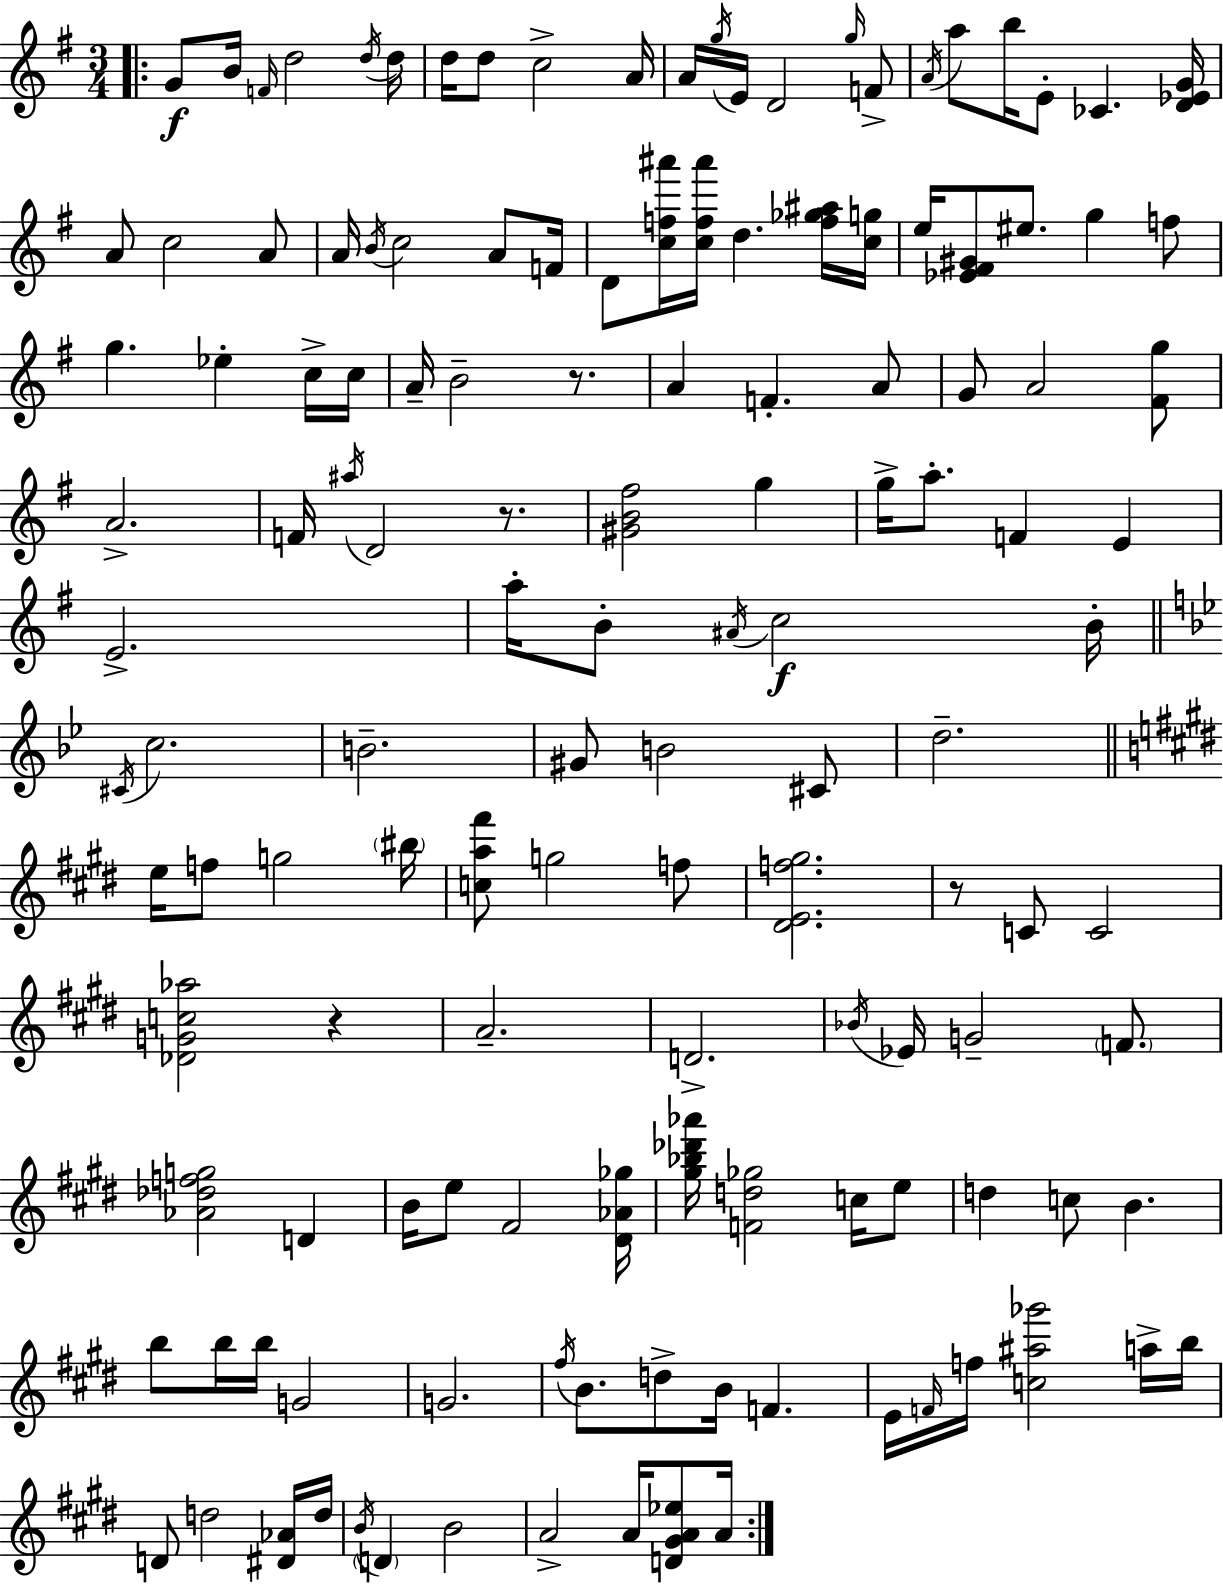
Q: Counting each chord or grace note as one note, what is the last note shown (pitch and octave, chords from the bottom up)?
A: A4